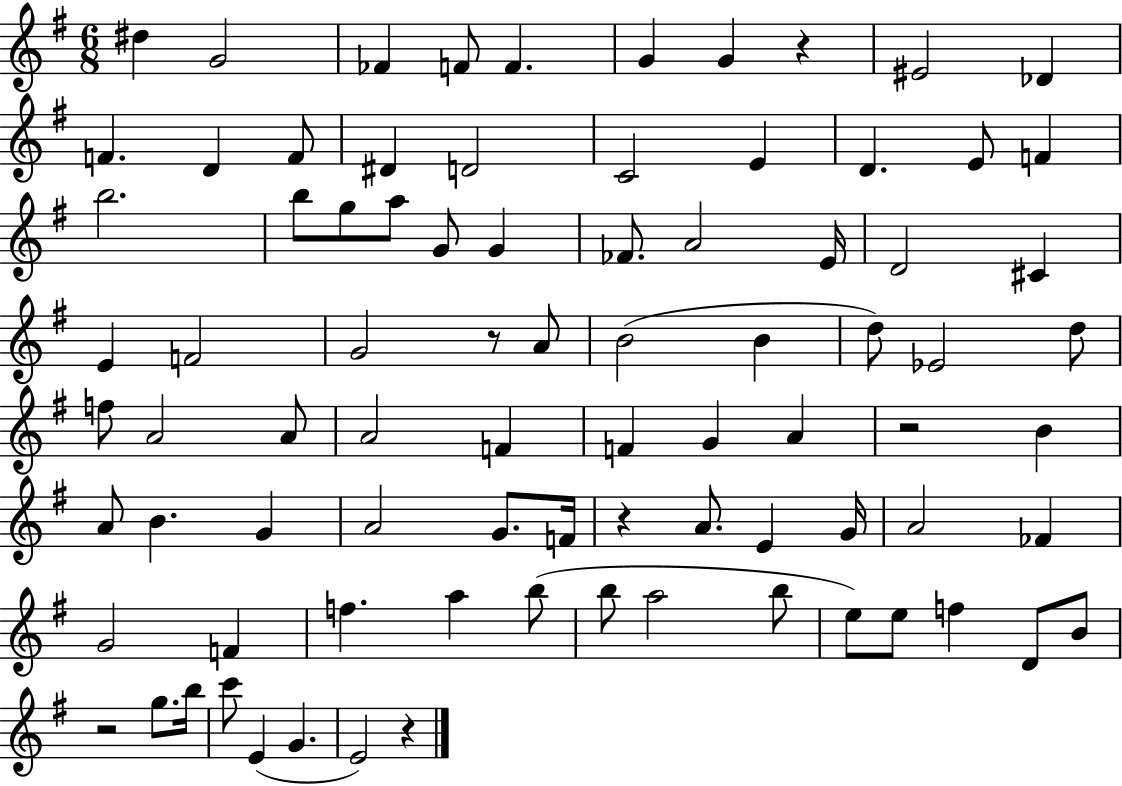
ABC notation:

X:1
T:
M:6/8
L:1/8
K:G
^d2 G4 | _F2 =F =F3 | G2 G2 z2 | ^E4 _D2 |
=F3 D2 =F | ^D2 =D4 | C4 E2 | D3 E =F2 |
b6 | b g a G G2 | _F3/2 A4 E/2 | D4 ^C2 |
E2 =F4 | G4 z A | (B4 B2 | d) _E4 d |
=f A4 A | A4 =F2 | =F2 G2 A2 | z4 B2 |
A B3 G2 | A4 G3/2 =F/2 | z2 A3/2 E2 G/2 | A4 _F2 |
G4 =F2 | =f3 a2 (b | b a4 b | e) e =f2 D B |
z4 g3/2 b/2 | c' (E2 G3 | E4) z2 |]